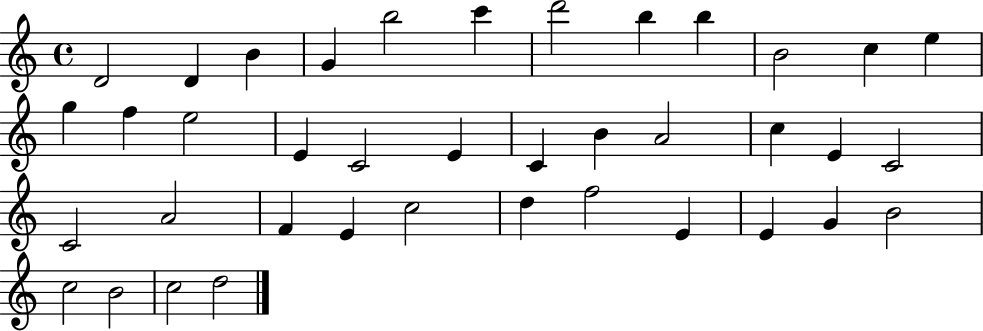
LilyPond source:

{
  \clef treble
  \time 4/4
  \defaultTimeSignature
  \key c \major
  d'2 d'4 b'4 | g'4 b''2 c'''4 | d'''2 b''4 b''4 | b'2 c''4 e''4 | \break g''4 f''4 e''2 | e'4 c'2 e'4 | c'4 b'4 a'2 | c''4 e'4 c'2 | \break c'2 a'2 | f'4 e'4 c''2 | d''4 f''2 e'4 | e'4 g'4 b'2 | \break c''2 b'2 | c''2 d''2 | \bar "|."
}